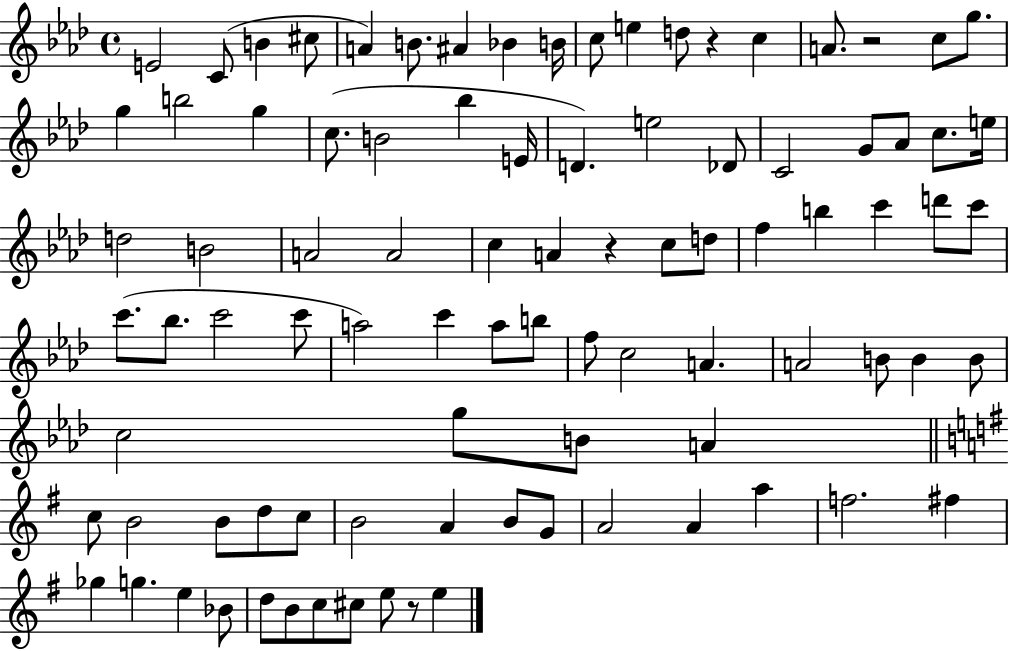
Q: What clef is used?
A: treble